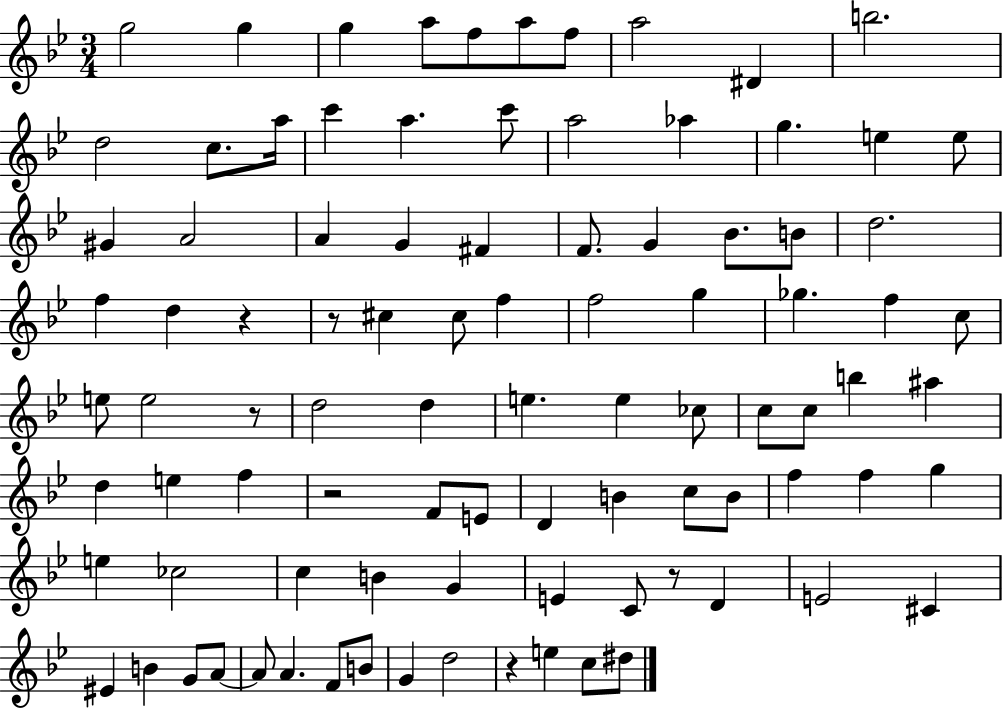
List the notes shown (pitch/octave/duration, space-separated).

G5/h G5/q G5/q A5/e F5/e A5/e F5/e A5/h D#4/q B5/h. D5/h C5/e. A5/s C6/q A5/q. C6/e A5/h Ab5/q G5/q. E5/q E5/e G#4/q A4/h A4/q G4/q F#4/q F4/e. G4/q Bb4/e. B4/e D5/h. F5/q D5/q R/q R/e C#5/q C#5/e F5/q F5/h G5/q Gb5/q. F5/q C5/e E5/e E5/h R/e D5/h D5/q E5/q. E5/q Cb5/e C5/e C5/e B5/q A#5/q D5/q E5/q F5/q R/h F4/e E4/e D4/q B4/q C5/e B4/e F5/q F5/q G5/q E5/q Cb5/h C5/q B4/q G4/q E4/q C4/e R/e D4/q E4/h C#4/q E#4/q B4/q G4/e A4/e A4/e A4/q. F4/e B4/e G4/q D5/h R/q E5/q C5/e D#5/e